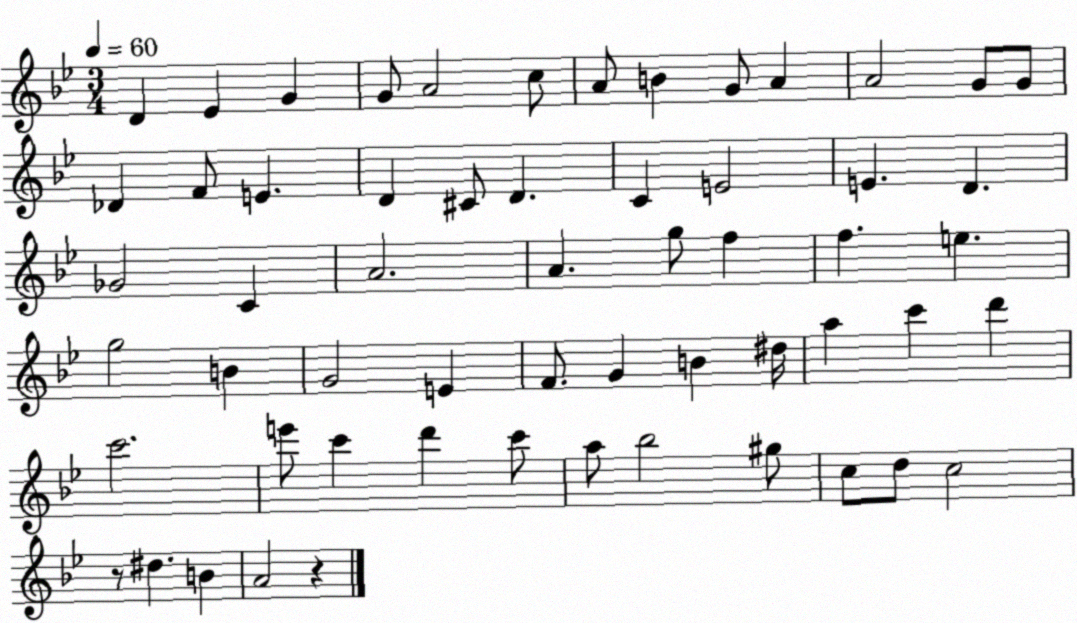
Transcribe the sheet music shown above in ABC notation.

X:1
T:
M:3/4
L:1/8
Q:1/4=60
K:Bb
D2 E2 G2 | G A4 c | A =B2 G A2 | A4 G G |
_D2 F =E3 | D2 ^C D3 | C2 =E4 | =E3 D3 |
_G4 C2 | A6 | A3 g f2 | f3 =e3 |
g4 =B2 | G4 =E2 | F3/2 G2 =B2 ^d/2 | a2 c'2 d'2 |
c'6 | =e' c'2 d'2 c' | a b4 ^g | c d c4 |
z ^d3 =B2 | A4 z2 |]